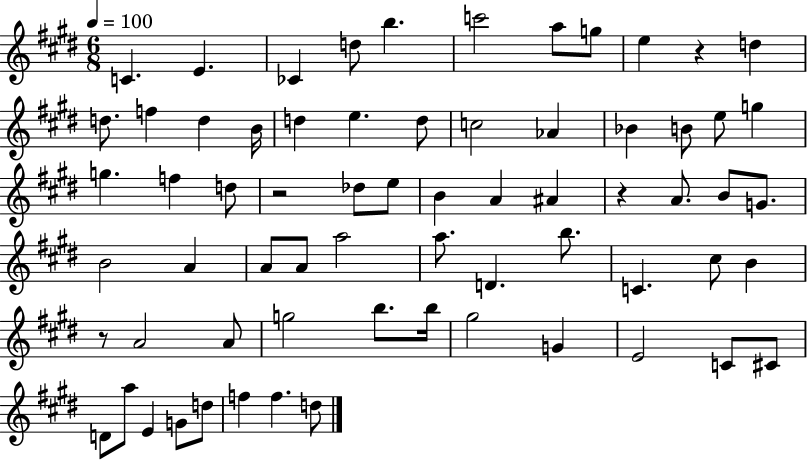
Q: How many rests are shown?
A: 4